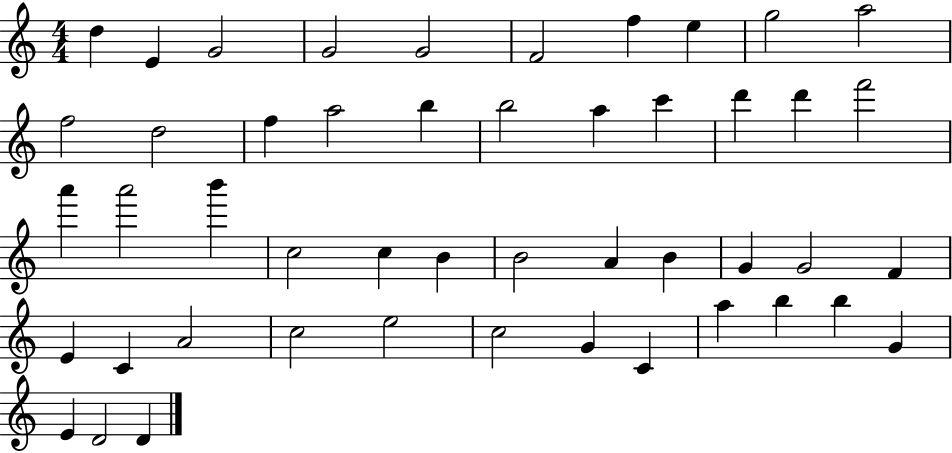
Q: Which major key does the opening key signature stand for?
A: C major